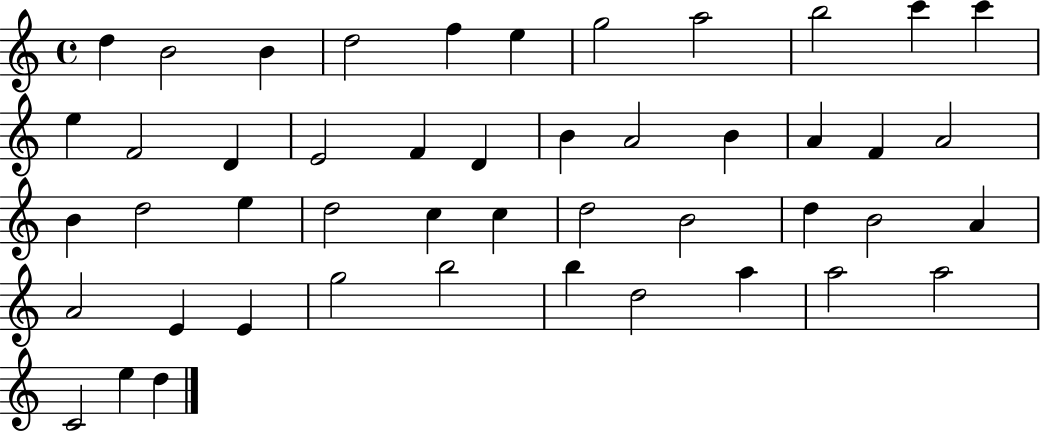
X:1
T:
M:C
L:1/8
K:C
d2 B4 B2 | d4 f2 e2 | g4 a4 | b4 c'2 c'2 |
e2 F4 D2 | E4 F2 D2 | B2 A4 B2 | A2 F2 A4 |
B2 d4 e2 | d4 c2 c2 | d4 B4 | d2 B4 A2 |
A4 E2 E2 | g4 b4 | b2 d4 a2 | a4 a4 |
C4 e2 d2 |]